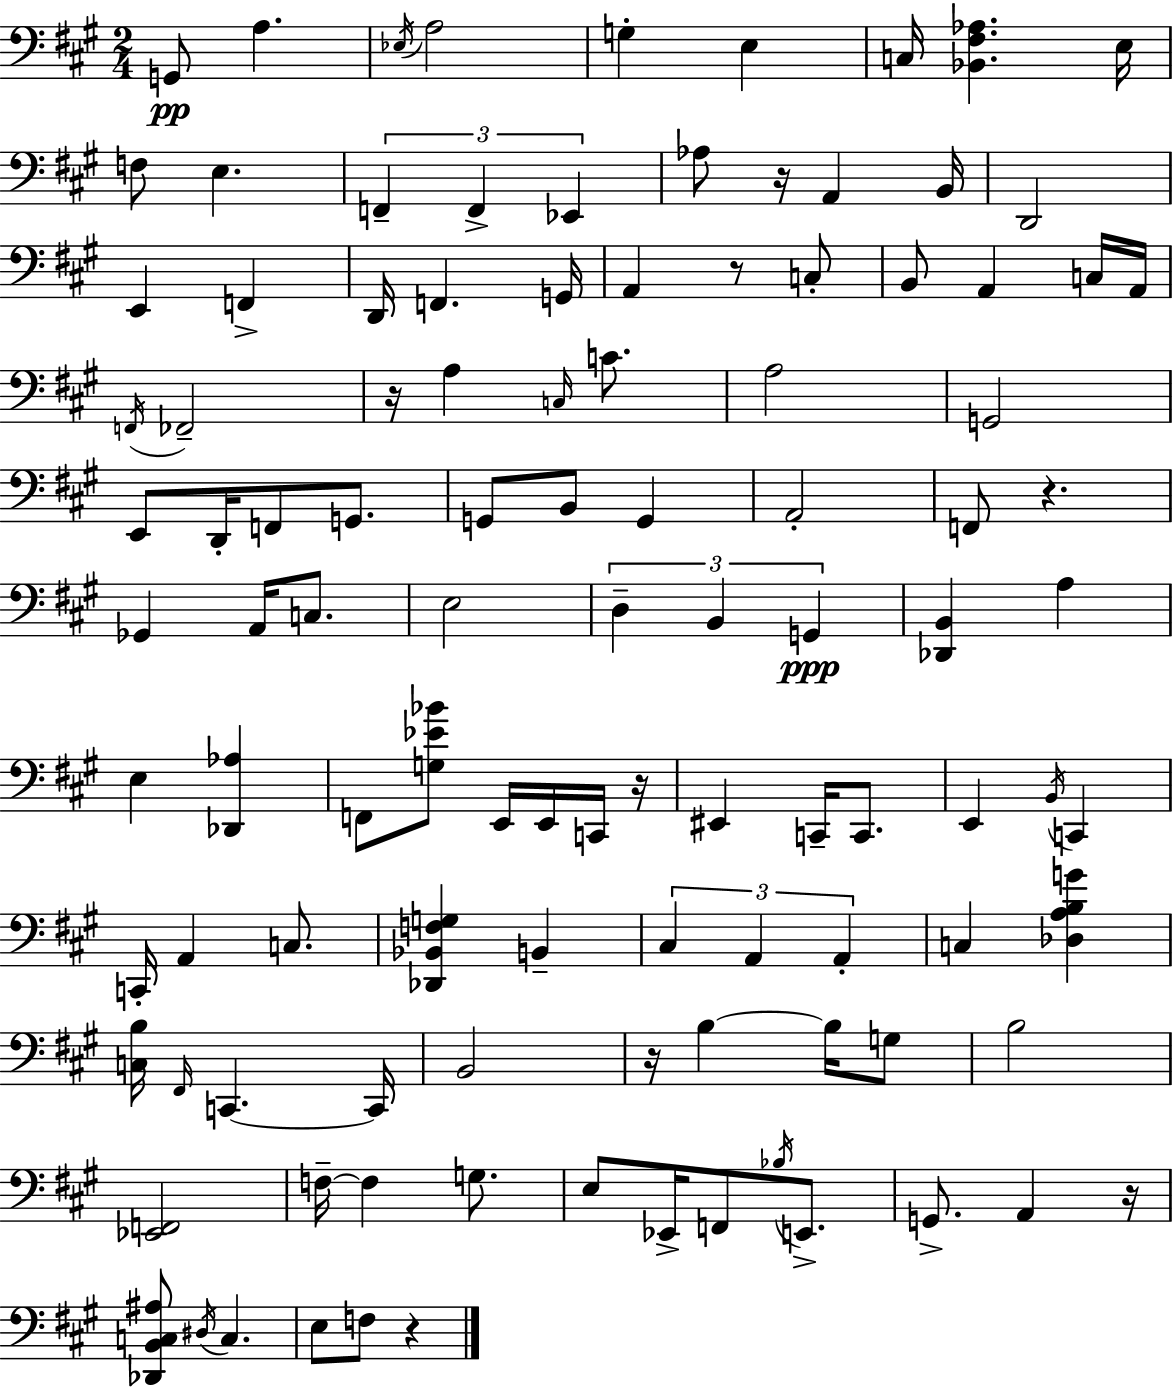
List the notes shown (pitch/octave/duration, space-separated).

G2/e A3/q. {Eb3/s} A3/h G3/q E3/q C3/s [Bb2,F#3,Ab3]/q. E3/s F3/e E3/q. 3(F2/q F2/q Eb2/q) Ab3/e R/s A2/q B2/s D2/h E2/q F2/q D2/s F2/q. G2/s A2/q R/e C3/e B2/e A2/q C3/s A2/s {F2/s} Fb2/h R/s A3/q {C3/s} C4/e. A3/h G2/h E2/e D2/s F2/e G2/e. G2/e B2/e G2/q A2/h F2/e R/q. Gb2/q A2/s C3/e. E3/h 3(D3/q B2/q G2/q) [Db2,B2]/q A3/q E3/q [Db2,Ab3]/q F2/e [G3,Eb4,Bb4]/e E2/s E2/s C2/s R/s E#2/q C2/s C2/e. E2/q {B2/s} C2/q C2/s A2/q C3/e. [Db2,Bb2,F3,G3]/q B2/q 3(C#3/q A2/q A2/q) C3/q [Db3,A3,B3,G4]/q [C3,B3]/s {F#2/s} C2/q. C2/s B2/h R/s B3/q B3/s G3/e B3/h [Eb2,F2]/h F3/s F3/q G3/e. E3/e Eb2/s F2/e {Bb3/s} E2/e. G2/e. A2/q R/s [Db2,B2,C3,A#3]/e {D#3/s} C3/q. E3/e F3/e R/q